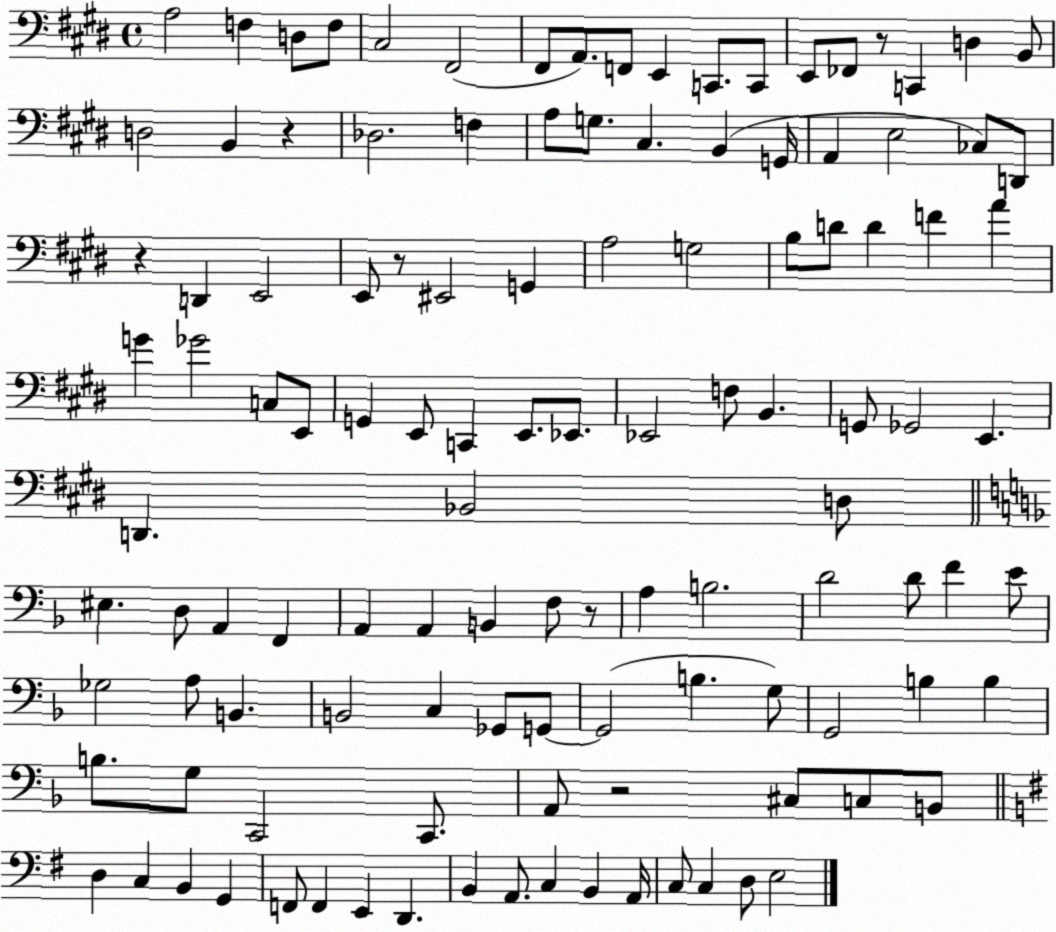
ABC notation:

X:1
T:
M:C
L:1/8
K:E clef=bass
A,4 =F,2 =D, =F, | C,4 (F,,4 | F,, A,,3/2) =F,, E,,2 =C,,3/2 =C,, | E,, _F,, z =C,,2 =D,2 B,, |
=D,4 B,,2 z2 | _D,6 =F,2 | A, =G,3/2 C,3 (B,,2 =G,,/2 | A,,2 E,4 _C,) =D,, |
z2 =D,,2 E,,4 | E,, z ^E,,4 =G,,2 | A,4 =G,4 | B, =D =D2 =F2 A2 |
=G2 _G4 =C, E,, | =G,,2 E,, =C,,2 E,,3/2 _E,,3/2 | _E,,4 =F, B,,3 | =G,, _G,,4 E,,3 |
=D,,3 _B,,4 =D, ||
K:F clef=bass
^E,3 D, A,,2 F,,2 | A,,2 A,,2 =B,,2 F, z | A,2 =B,6 | D4 D F2 E |
_G,4 A, =B,,3 | =B,,4 C,2 _G,, =G,,- | (G,,4 =B,3 G,) | G,,4 =B,2 =B,2 |
=B,3/2 G, C,,4 C,,3/2 | A,, z4 ^C, =C, =B,, ||
K:G clef=bass
D,2 C,2 B,,2 G,,2 | =F,, =F,,2 E,,2 D,,3 | B,,2 A,,3/2 C,2 B,,2 A,,/2 | C, C,2 D, E,4 |]